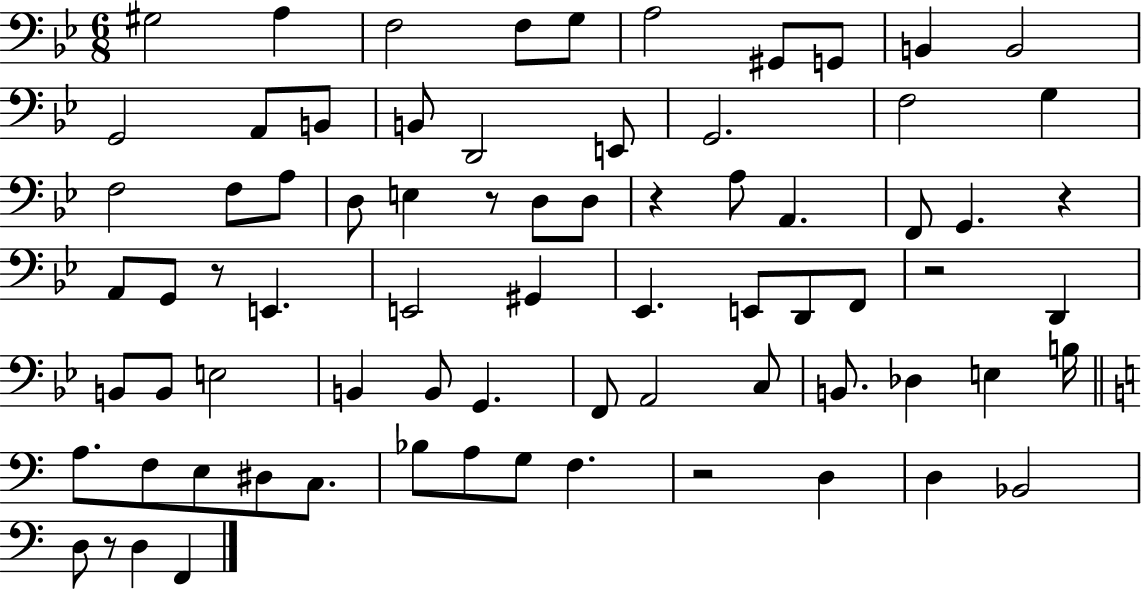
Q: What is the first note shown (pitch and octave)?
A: G#3